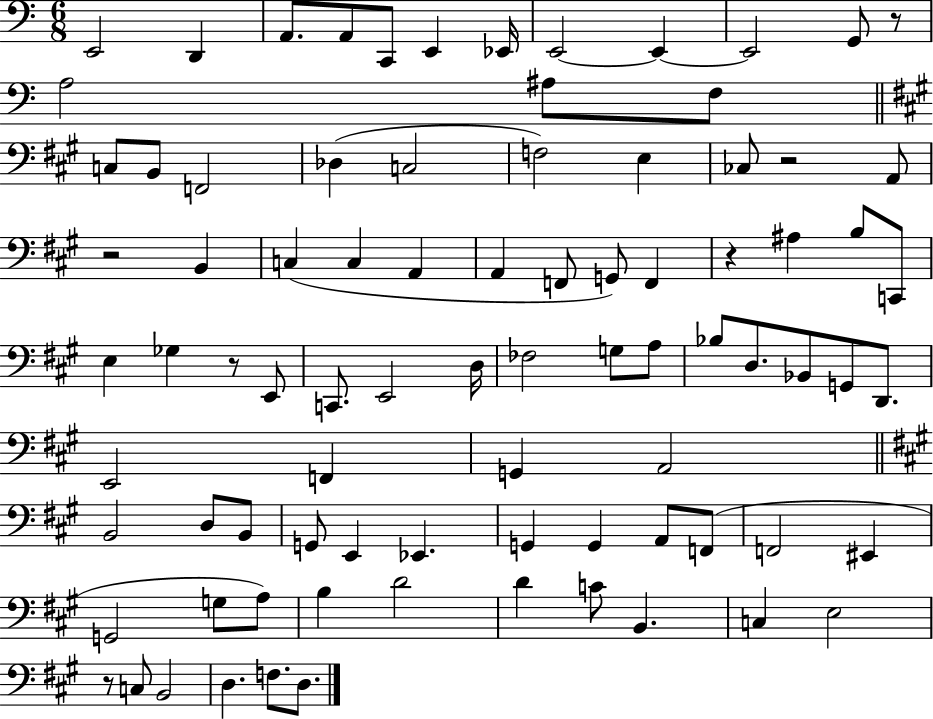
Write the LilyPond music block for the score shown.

{
  \clef bass
  \numericTimeSignature
  \time 6/8
  \key c \major
  e,2 d,4 | a,8. a,8 c,8 e,4 ees,16 | e,2~ e,4~ | e,2 g,8 r8 | \break a2 ais8 f8 | \bar "||" \break \key a \major c8 b,8 f,2 | des4( c2 | f2) e4 | ces8 r2 a,8 | \break r2 b,4 | c4( c4 a,4 | a,4 f,8 g,8) f,4 | r4 ais4 b8 c,8 | \break e4 ges4 r8 e,8 | c,8. e,2 d16 | fes2 g8 a8 | bes8 d8. bes,8 g,8 d,8. | \break e,2 f,4 | g,4 a,2 | \bar "||" \break \key a \major b,2 d8 b,8 | g,8 e,4 ees,4. | g,4 g,4 a,8 f,8( | f,2 eis,4 | \break g,2 g8 a8) | b4 d'2 | d'4 c'8 b,4. | c4 e2 | \break r8 c8 b,2 | d4. f8. d8. | \bar "|."
}